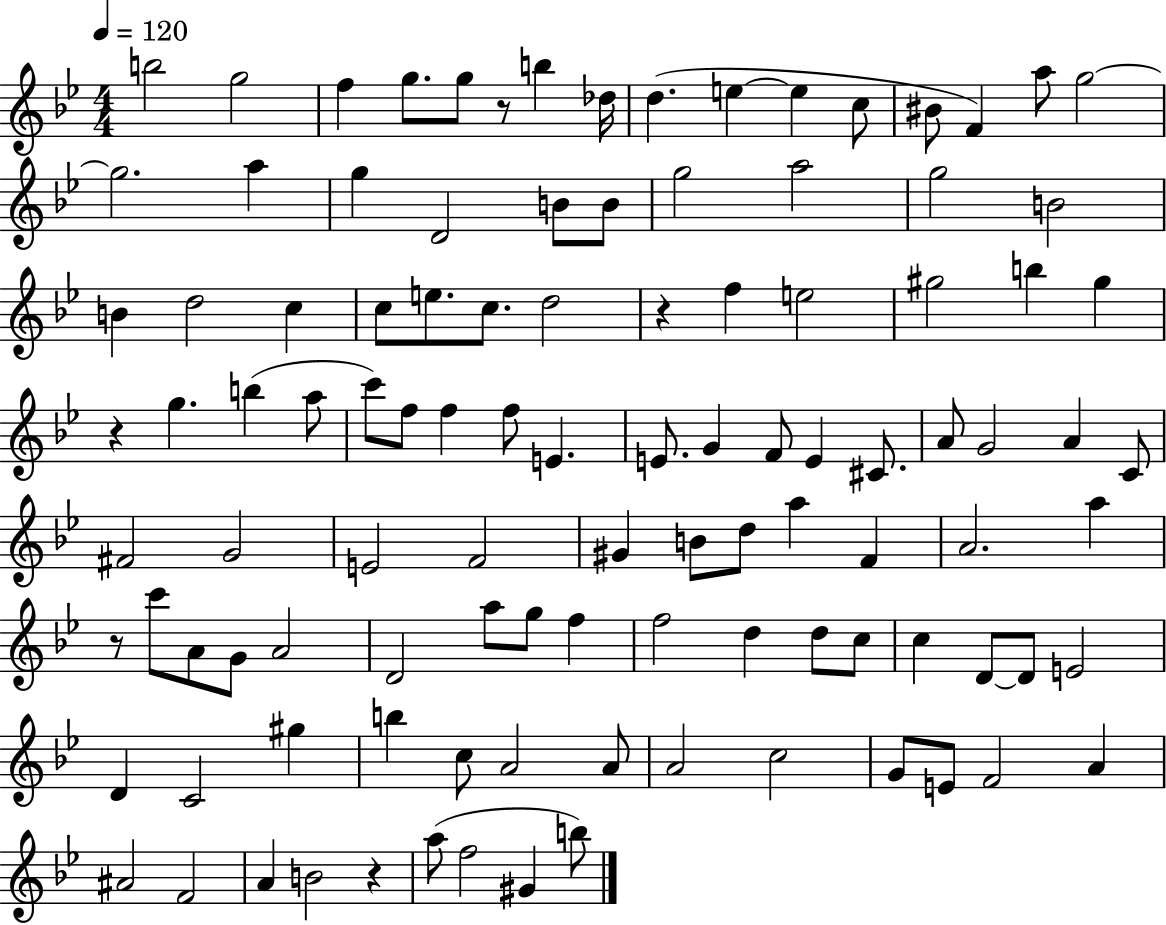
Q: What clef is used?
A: treble